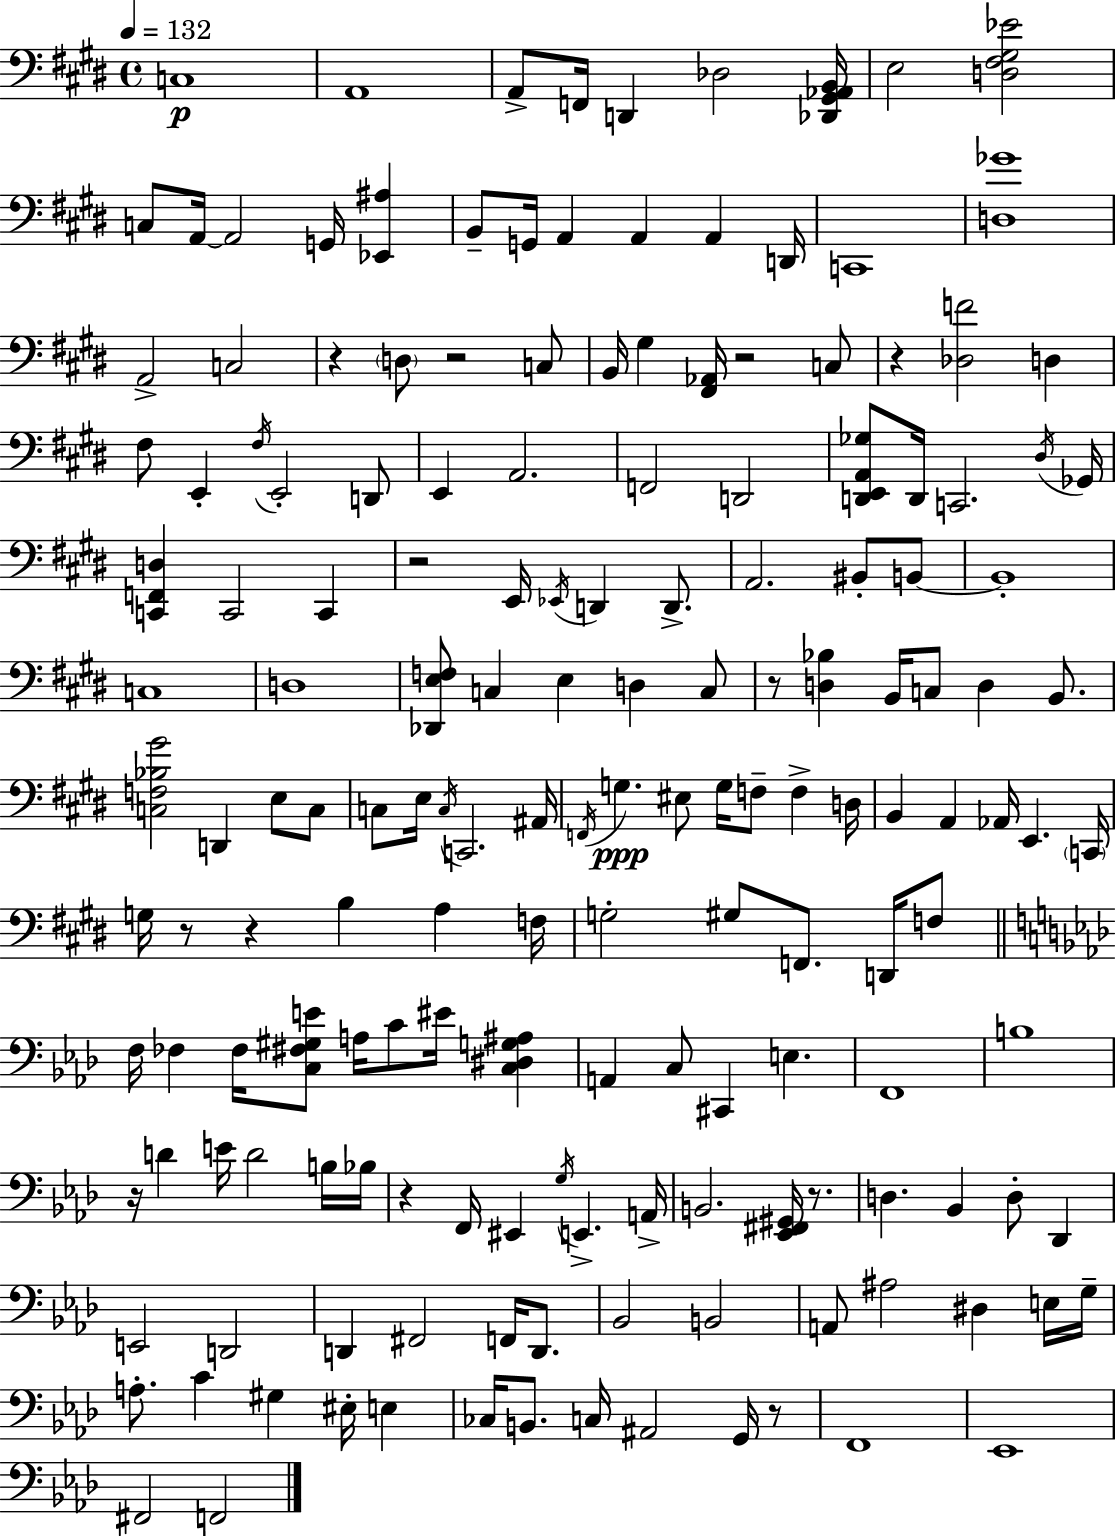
C3/w A2/w A2/e F2/s D2/q Db3/h [Db2,G#2,Ab2,B2]/s E3/h [D3,F#3,G#3,Eb4]/h C3/e A2/s A2/h G2/s [Eb2,A#3]/q B2/e G2/s A2/q A2/q A2/q D2/s C2/w [D3,Gb4]/w A2/h C3/h R/q D3/e R/h C3/e B2/s G#3/q [F#2,Ab2]/s R/h C3/e R/q [Db3,F4]/h D3/q F#3/e E2/q {F#3/s} E2/h D2/e E2/q A2/h. F2/h D2/h [D2,E2,A2,Gb3]/e D2/s C2/h. {D#3/s} Gb2/s [C2,F2,D3]/q C2/h C2/q R/h E2/s {Eb2/s} D2/q D2/e. A2/h. B#2/e B2/e B2/w C3/w D3/w [Db2,E3,F3]/e C3/q E3/q D3/q C3/e R/e [D3,Bb3]/q B2/s C3/e D3/q B2/e. [C3,F3,Bb3,G#4]/h D2/q E3/e C3/e C3/e E3/s {C3/s} C2/h. A#2/s {F2/s} G3/q. E#3/e G3/s F3/e F3/q D3/s B2/q A2/q Ab2/s E2/q. C2/s G3/s R/e R/q B3/q A3/q F3/s G3/h G#3/e F2/e. D2/s F3/e F3/s Fb3/q Fb3/s [C3,F#3,G#3,E4]/e A3/s C4/e E#4/s [C3,D#3,G3,A#3]/q A2/q C3/e C#2/q E3/q. F2/w B3/w R/s D4/q E4/s D4/h B3/s Bb3/s R/q F2/s E#2/q {G3/s} E2/q. A2/s B2/h. [Eb2,F#2,G#2]/s R/e. D3/q. Bb2/q D3/e Db2/q E2/h D2/h D2/q F#2/h F2/s D2/e. Bb2/h B2/h A2/e A#3/h D#3/q E3/s G3/s A3/e. C4/q G#3/q E#3/s E3/q Cb3/s B2/e. C3/s A#2/h G2/s R/e F2/w Eb2/w F#2/h F2/h